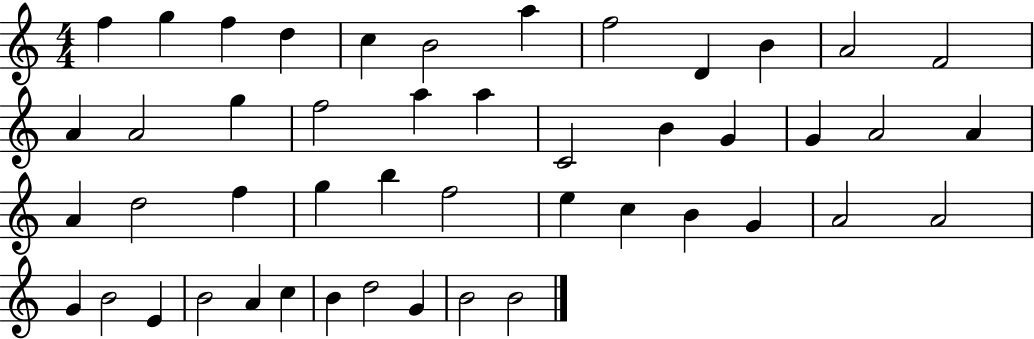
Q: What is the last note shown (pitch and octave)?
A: B4